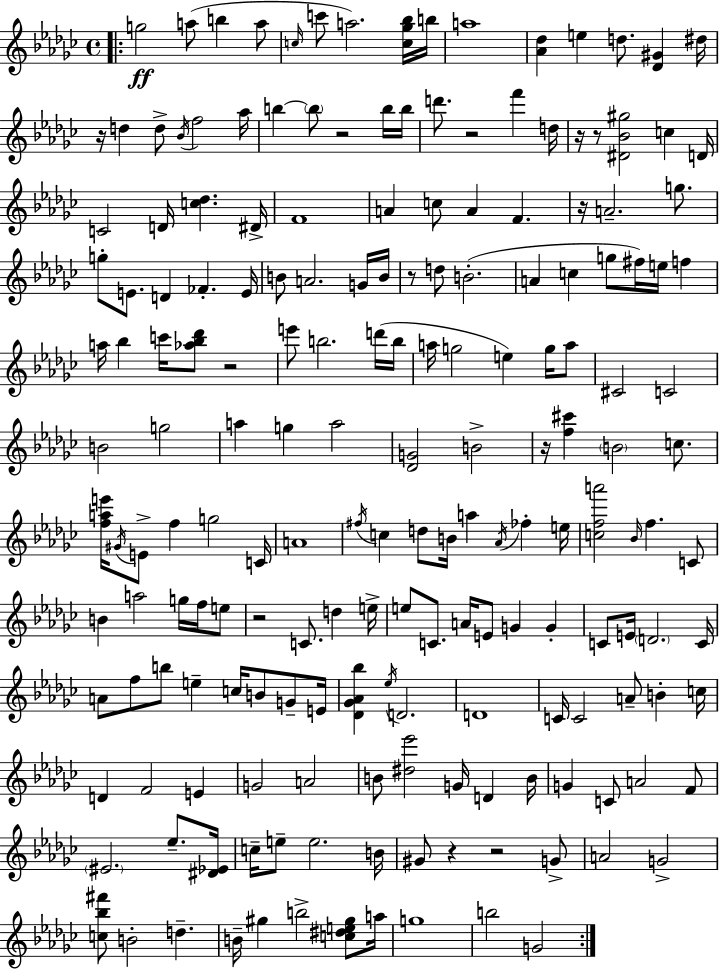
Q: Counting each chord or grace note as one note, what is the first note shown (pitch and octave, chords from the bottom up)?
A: G5